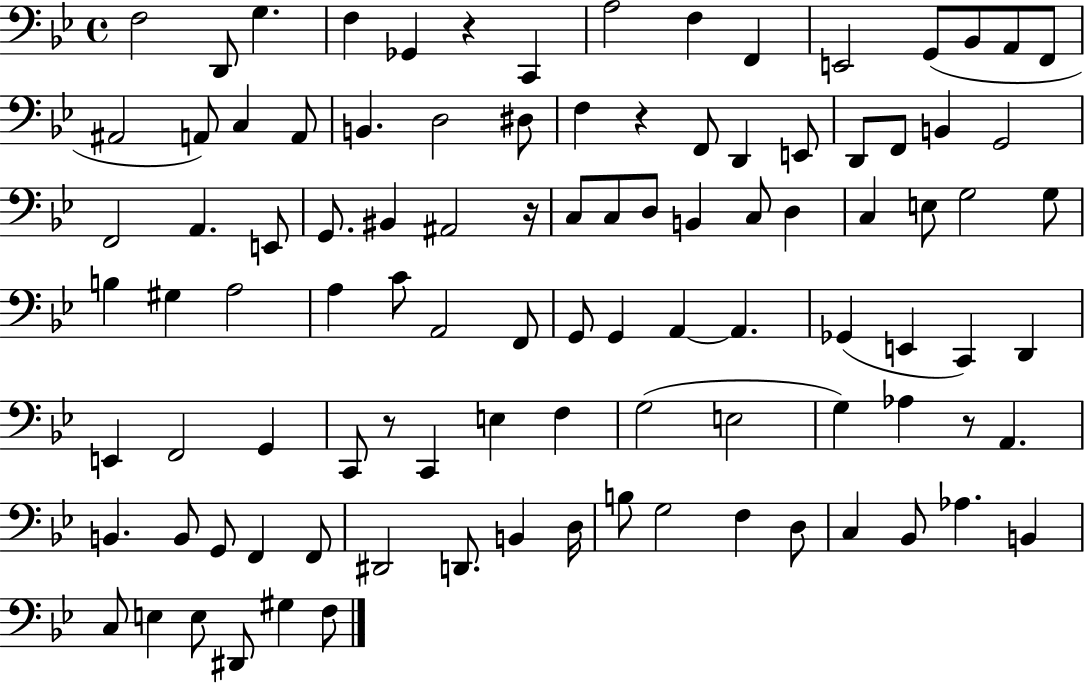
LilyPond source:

{
  \clef bass
  \time 4/4
  \defaultTimeSignature
  \key bes \major
  f2 d,8 g4. | f4 ges,4 r4 c,4 | a2 f4 f,4 | e,2 g,8( bes,8 a,8 f,8 | \break ais,2 a,8) c4 a,8 | b,4. d2 dis8 | f4 r4 f,8 d,4 e,8 | d,8 f,8 b,4 g,2 | \break f,2 a,4. e,8 | g,8. bis,4 ais,2 r16 | c8 c8 d8 b,4 c8 d4 | c4 e8 g2 g8 | \break b4 gis4 a2 | a4 c'8 a,2 f,8 | g,8 g,4 a,4~ a,4. | ges,4( e,4 c,4) d,4 | \break e,4 f,2 g,4 | c,8 r8 c,4 e4 f4 | g2( e2 | g4) aes4 r8 a,4. | \break b,4. b,8 g,8 f,4 f,8 | dis,2 d,8. b,4 d16 | b8 g2 f4 d8 | c4 bes,8 aes4. b,4 | \break c8 e4 e8 dis,8 gis4 f8 | \bar "|."
}